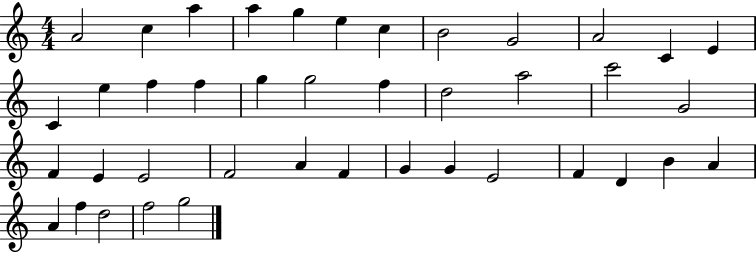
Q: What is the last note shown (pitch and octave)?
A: G5